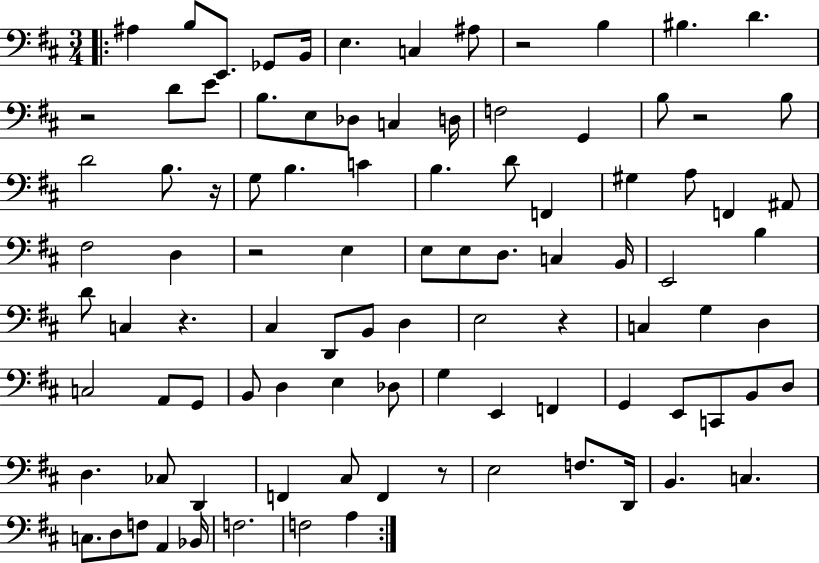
X:1
T:
M:3/4
L:1/8
K:D clef=bass
|: ^A,2 B, E,,3/2 _G,, B,,/2 | E,3 =C,2 ^A, | z4 B,2 | ^B,3 D3 |
z4 D E | B,3/2 E, _D, =C,2 =D,/2 | =F,4 G,,2 | B, z4 B, |
D4 B,3/2 z/2 | G, B,3 =C2 | B,3 D =F,,2 | ^G,2 A, =F,,2 ^A,, |
F,4 D,2 | z4 E,2 | E, E, D,3/2 =C,2 B,,/2 | E,,4 B,2 |
D =C,2 z3 | C,2 D,, B,, D,2 | E,4 z2 | =C,2 G,2 D,2 |
=C,4 A,, G,, | B,, D,2 E,2 _D, | G,2 E,,2 =F,,2 | G,,2 E,, =C,, B,, D, |
D,3 _C, D,,2 | =F,,2 C, =F,,2 z | E,4 =F,3/2 D,,/2 | B,,3 =C,3 |
=C,3/2 D, =F, A,,2 _B,,/2 | =F,6 | =F,4 A,2 :|